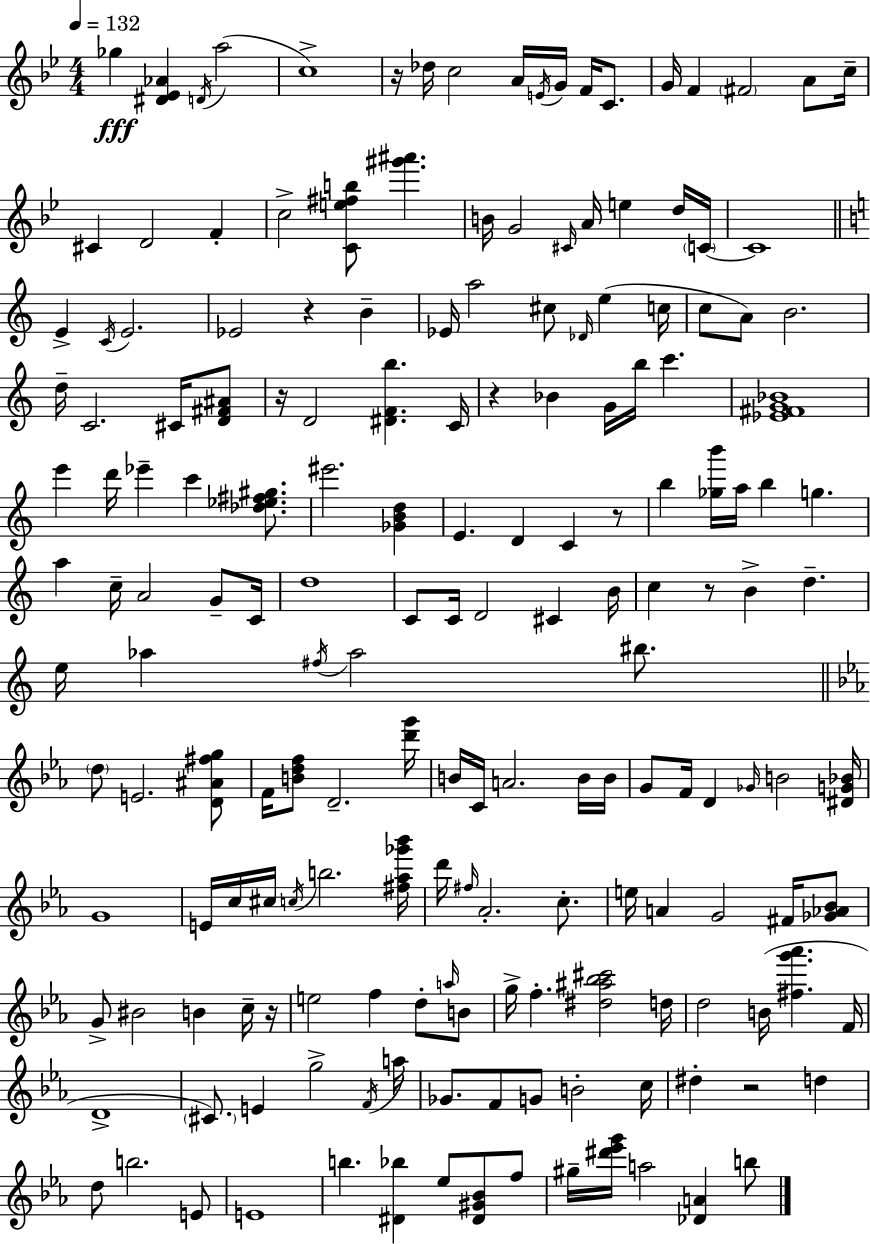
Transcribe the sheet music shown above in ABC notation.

X:1
T:
M:4/4
L:1/8
Q:1/4=132
K:Bb
!fff!_g2 [^DE_A]2 {/=D/2} (=a4 | !accent!c8) | z/2 _d/2 c4 A/2 {/=E/2} G/2 F/2 C3/2 | G/2 F2 ^F4 A !tenuto!c/2 |
^C2 D4 .F2 | !accent!c4 [C=e^f=b] [^g'^a']3 | =B/2 G4 {^C/2} A/2 =e2 d/2 =C/2- | C8 ||
K:Am
!accent!E2 {/C/2} E6 | _E4 z2 !tenuto!B2 | _E/2 a4 ^c {_D/2} (=e2 =c/2 | c A) B6 |
!tenuto!d/2 C6 ^C/2 [D^F^A] | z/2 D4 [^DFb]3 C/2 | z2 _B2 G/2 =b/2 c'3 | [_E^FG_B]8 |
e'2 d'/2 !tenuto!_e'2 c'2 [_d_e^f^g]3/2 | ^e'6 [_GBd]2 | E3 D2 C2 z | b2 [_gb']/2 a/2 b2 =g3 |
a2 !tenuto!c/2 A4 !tenuto!G C/2 | d8 | C C/2 D4 ^C2 B/2 | c2 z !accent!B2 !tenuto!d3 |
e/2 _a2 {/^f/2} _a4 ^b3/2 ||
K:Eb
d =E6 [D^A^fg] | F/2 [=Bdf] !tenuto!D6 [d'g']/2 | =B/2 C/2 =A6 =B/2 =B/2 | G F/2 D2 {_G/2} =B4 [^D=G_B]/2 |
G8 | =E/2 c/2 ^c/2 {/=c/2} =b6 [^fa_g'_b']/2 | d'/2 {^f/2} .A6 .c3/2 | =e/2 =A2 G4 ^F/2 [_G_AB] |
!accent!G ^B4 =B2 !tenuto!c/2 z/2 | =e4 f2 .d {=a/2} =B | !accent!g/2 .f3 [^d^ab^c']4 =d/2 | d4 (=B/2 [^fg'a']3 =F/2 |
!accent!D8 | ^C3/2) =E2 !accent!g4 {/F/2} =a/2 | _G3/2 F =G .=B4 c/2 | .^d2 z4 =d2 |
d =b6 =E | =E8 | =b3 [^D_b]2 e [^D^G_B] f | !tenuto!^g/2 [^d'e'=g']/2 =a4 [_D=A]2 =b |]